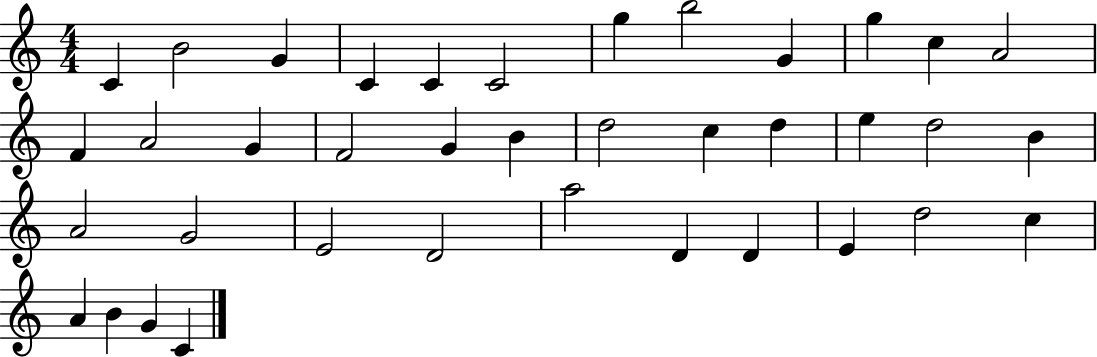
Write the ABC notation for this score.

X:1
T:
M:4/4
L:1/8
K:C
C2 B4 G2 | C2 C2 C4 | g2 b4 G2 | g2 c2 A4 |
F2 A4 G2 | F4 G2 B2 | d4 c2 d2 | e2 d4 B2 |
A4 G4 | E4 D4 | a4 D2 D2 | E2 d4 c2 |
A2 B2 G2 C2 |]